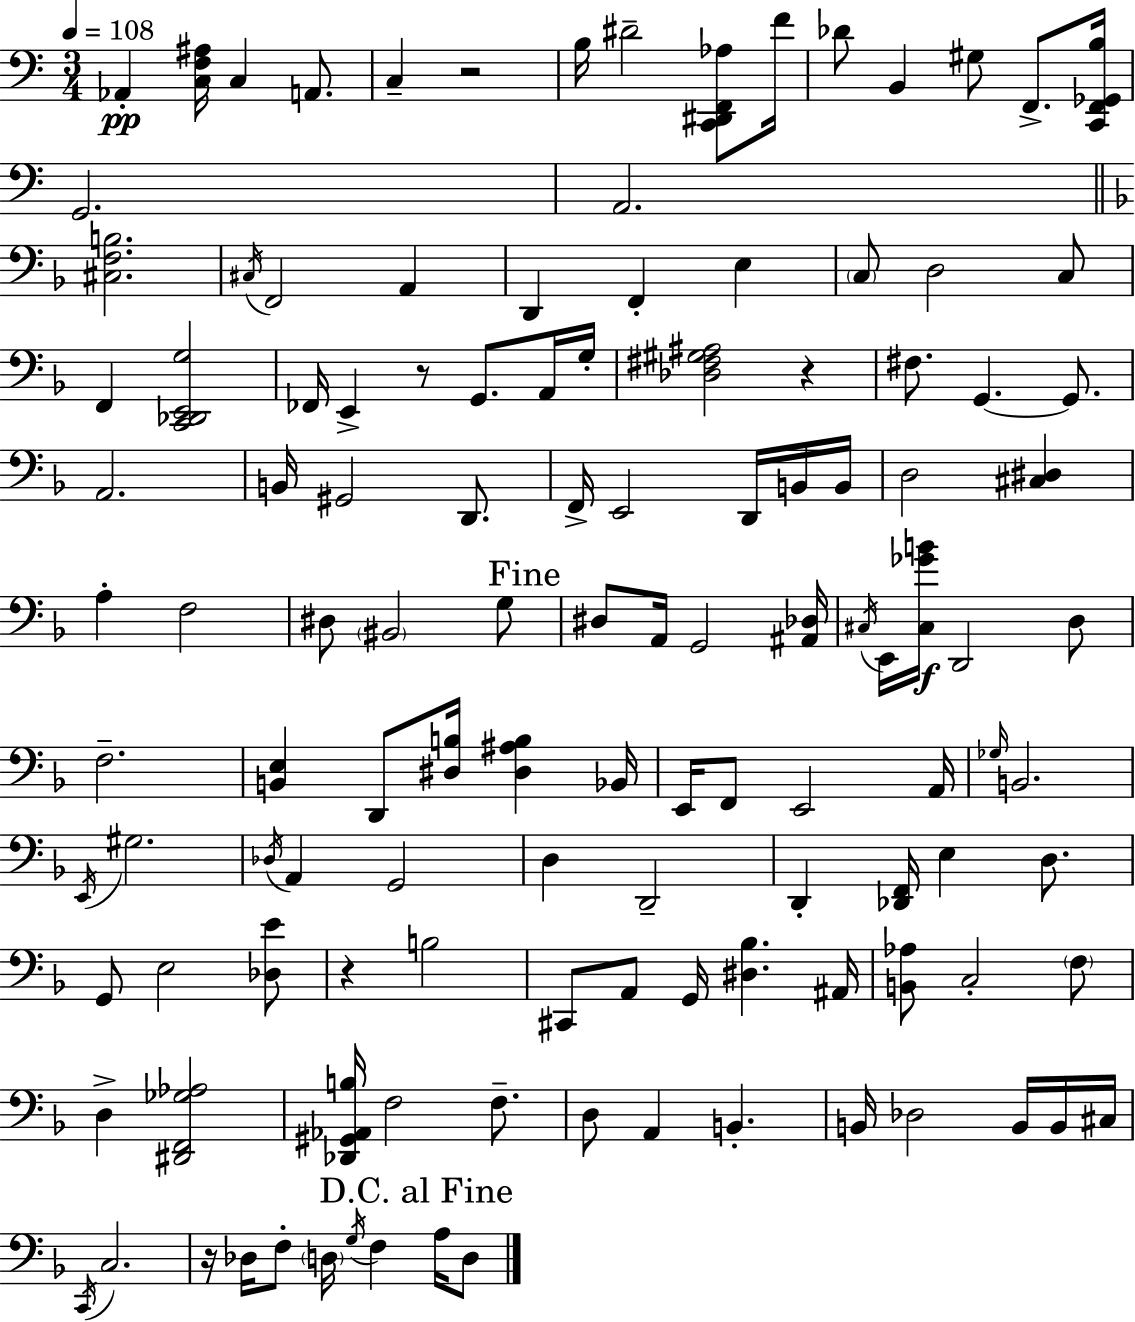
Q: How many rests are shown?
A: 5